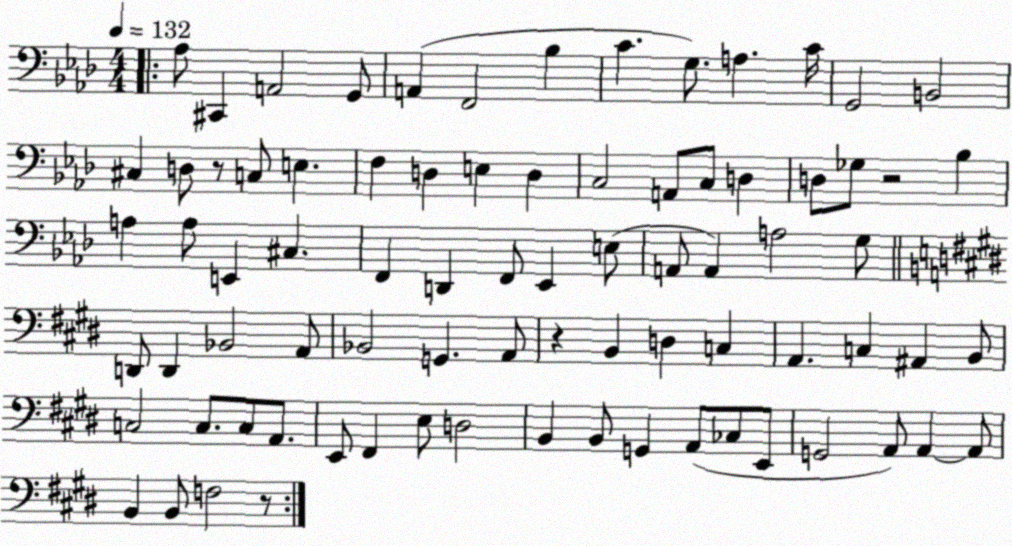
X:1
T:
M:4/4
L:1/8
Q:1/4=132
K:Ab clef=bass
|: A, ^C,,2 =A,,4 G,, | (=A,,2 F,,4 B,2 | C3 G,3/2) =A,3 C/2 | G,,4 =B,,4 |
^C,2 =D, z =C, =E,3 | F,2 =D,2 =E,2 =D,2 | C,4 =A,, C, =D,2 | =D, _G, z4 B,2 |
=A,2 =A, =E,,2 ^C,3 | F,,2 =D,,2 F,, E,,2 (=E, | =A,, =A,,2) =A,4 G, ||
K:E clef=bass
=D,, =D,,2 _B,,4 A,, | _B,,4 =G,,3 A,, | z2 B,,2 =D,2 =C,2 | A,,3 =C,2 ^A,,2 B,, |
=C,4 =C,3/2 =C, A,,3/2 | E,, F,,2 E, =D,4 | B,,2 B,, =G,,2 (A,, _C, E,, | =G,,4 A,,) A,,2- A,, |
B,,2 B,, =F,4 z :|